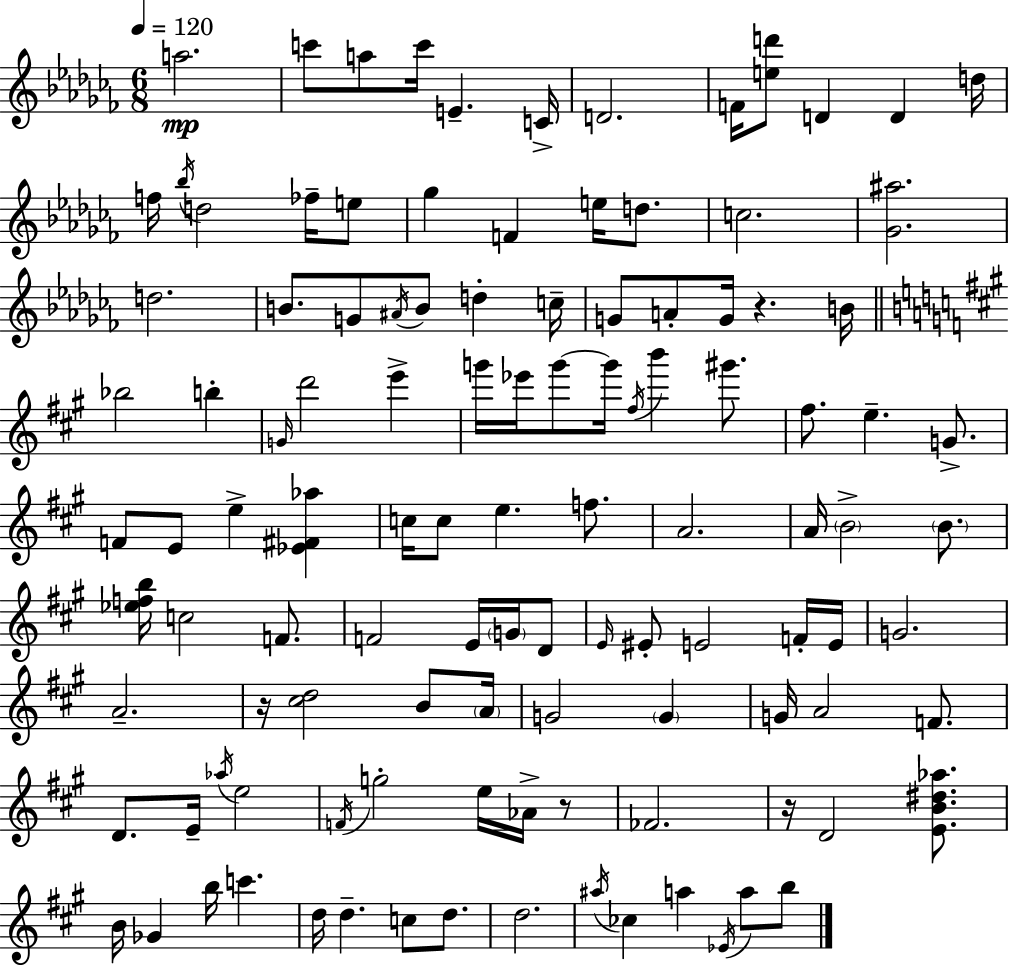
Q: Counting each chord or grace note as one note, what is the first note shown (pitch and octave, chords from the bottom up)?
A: A5